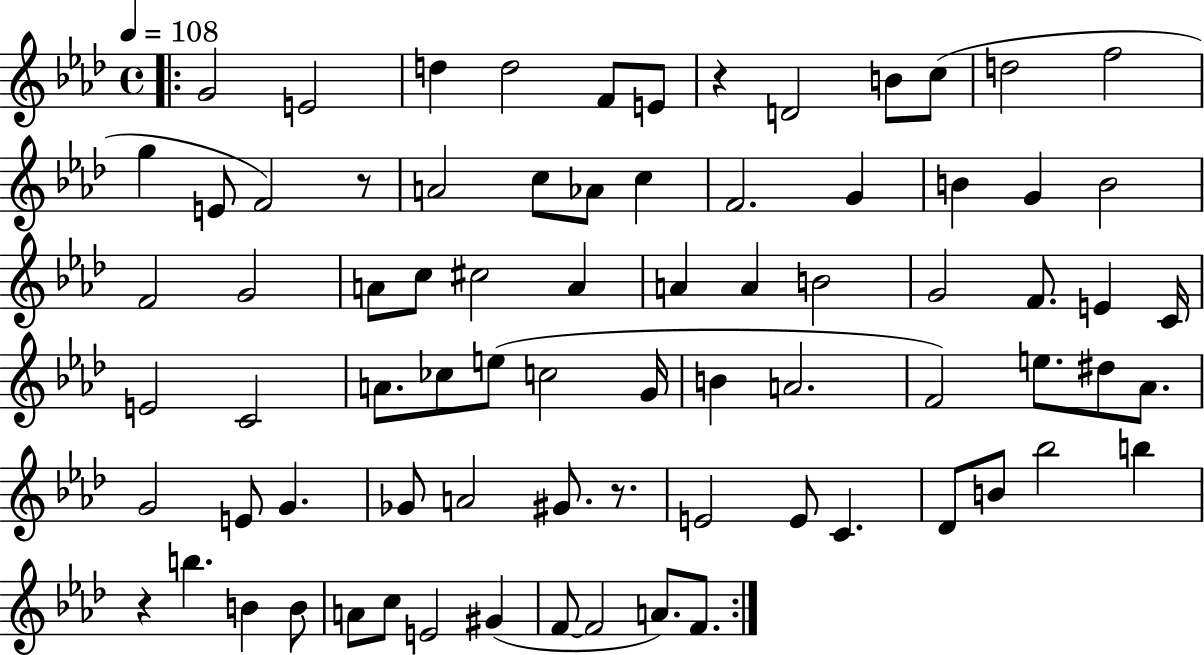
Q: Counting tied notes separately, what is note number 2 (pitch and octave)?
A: E4